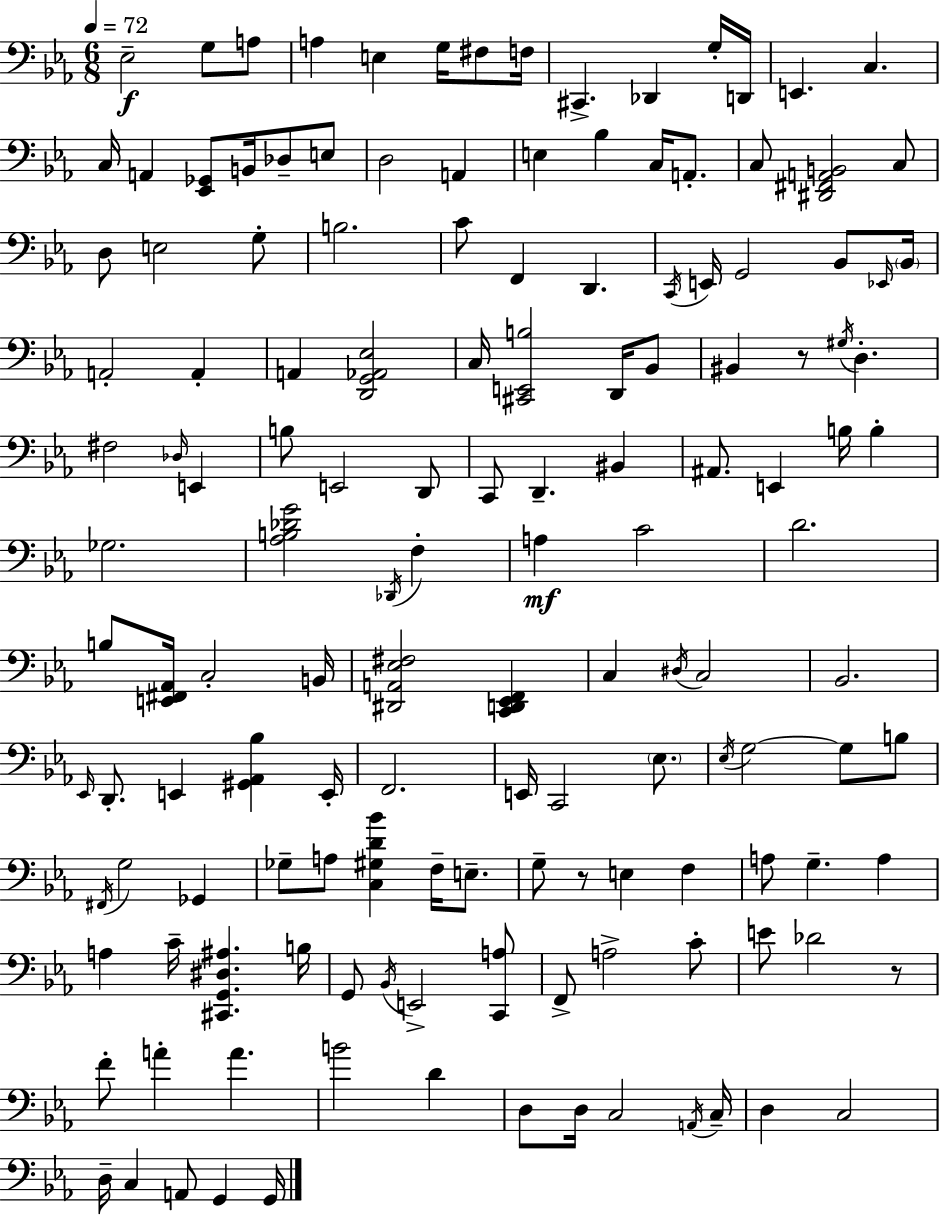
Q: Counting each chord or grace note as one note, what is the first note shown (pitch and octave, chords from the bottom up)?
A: Eb3